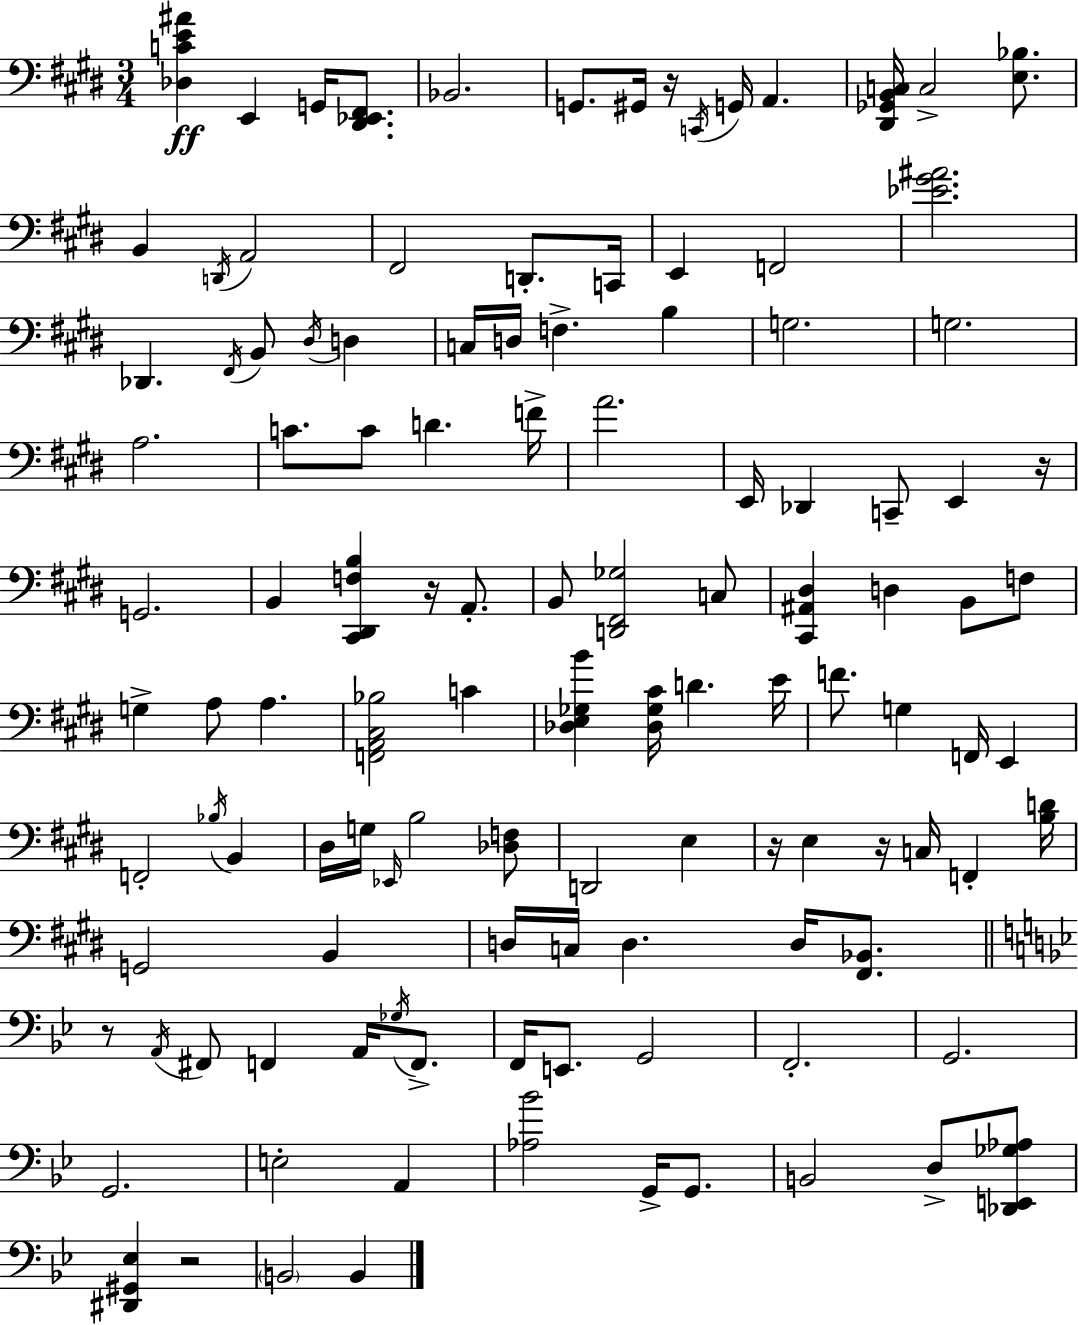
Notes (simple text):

[Db3,C4,E4,A#4]/q E2/q G2/s [D#2,Eb2,F#2]/e. Bb2/h. G2/e. G#2/s R/s {C2/s} G2/s A2/q. [D#2,Gb2,B2,C3]/s C3/h [E3,Bb3]/e. B2/q {D2/s} A2/h F#2/h D2/e. C2/s E2/q F2/h [Eb4,G#4,A#4]/h. Db2/q. {F#2/s} B2/e {D#3/s} D3/q C3/s D3/s F3/q. B3/q G3/h. G3/h. A3/h. C4/e. C4/e D4/q. F4/s A4/h. E2/s Db2/q C2/e E2/q R/s G2/h. B2/q [C#2,D#2,F3,B3]/q R/s A2/e. B2/e [D2,F#2,Gb3]/h C3/e [C#2,A#2,D#3]/q D3/q B2/e F3/e G3/q A3/e A3/q. [F2,A2,C#3,Bb3]/h C4/q [Db3,E3,Gb3,B4]/q [Db3,Gb3,C#4]/s D4/q. E4/s F4/e. G3/q F2/s E2/q F2/h {Bb3/s} B2/q D#3/s G3/s {Eb2/s} B3/h [Db3,F3]/e D2/h E3/q R/s E3/q R/s C3/s F2/q [B3,D4]/s G2/h B2/q D3/s C3/s D3/q. D3/s [F#2,Bb2]/e. R/e {A2/s} F#2/e F2/q A2/s {Gb3/s} F2/e. F2/s E2/e. G2/h F2/h. G2/h. G2/h. E3/h A2/q [Ab3,Bb4]/h G2/s G2/e. B2/h D3/e [Db2,E2,Gb3,Ab3]/e [D#2,G#2,Eb3]/q R/h B2/h B2/q